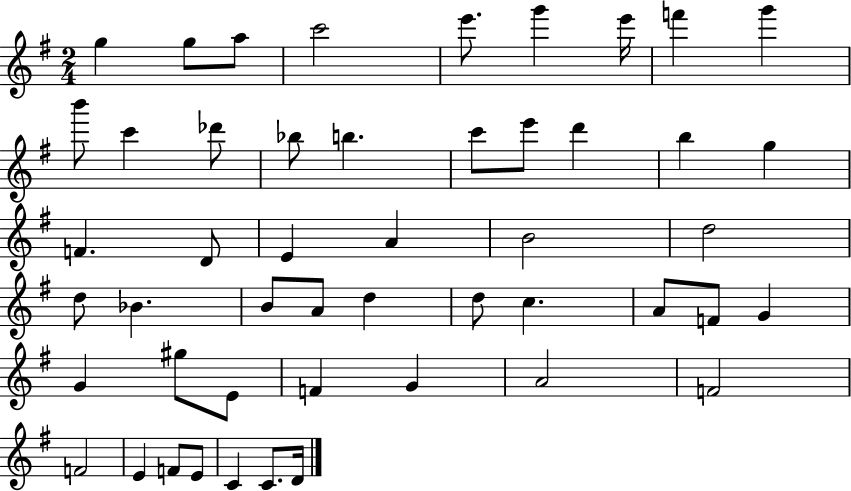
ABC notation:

X:1
T:
M:2/4
L:1/8
K:G
g2 g a | c'4 | e'3/2 g'2 e'/2 | =f'2 g'2 |
b' c'2 _d' | _b =b3 | c' e' d'2 | b2 g2 |
=F3 D | E2 A2 | B4 | d4 |
d _B3 | B A d2 | d c3 | A =F G2 |
G2 ^g E | =F2 G2 | A4 | =F4 |
=F4 | E2 =F E | C2 C3/2 D/2 |]